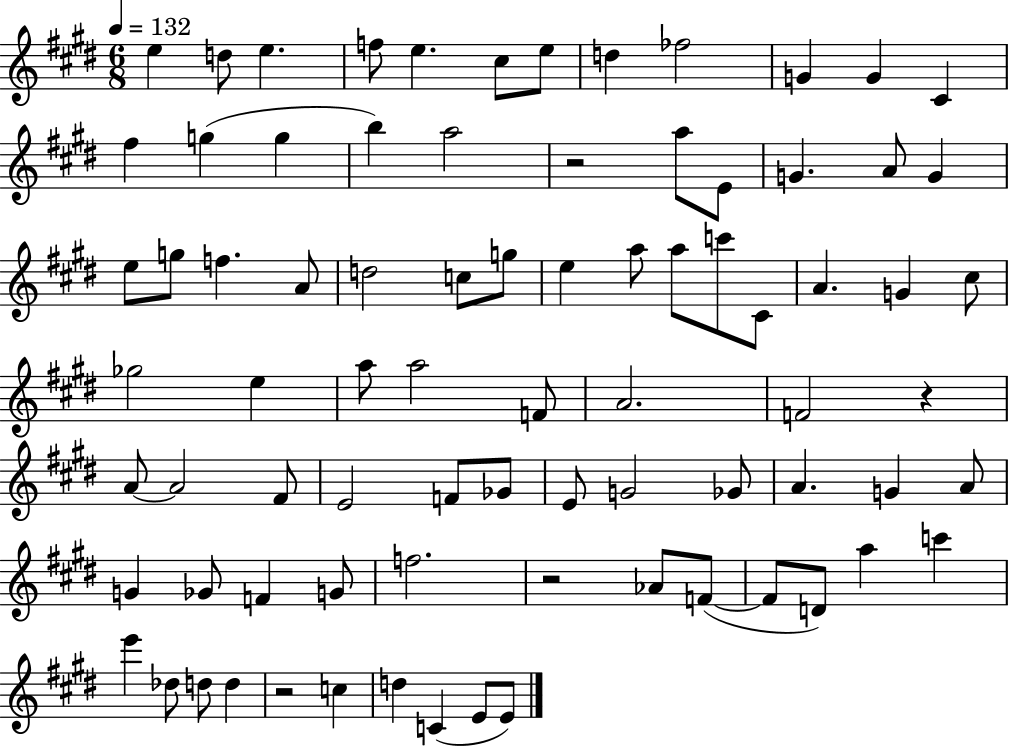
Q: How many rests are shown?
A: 4